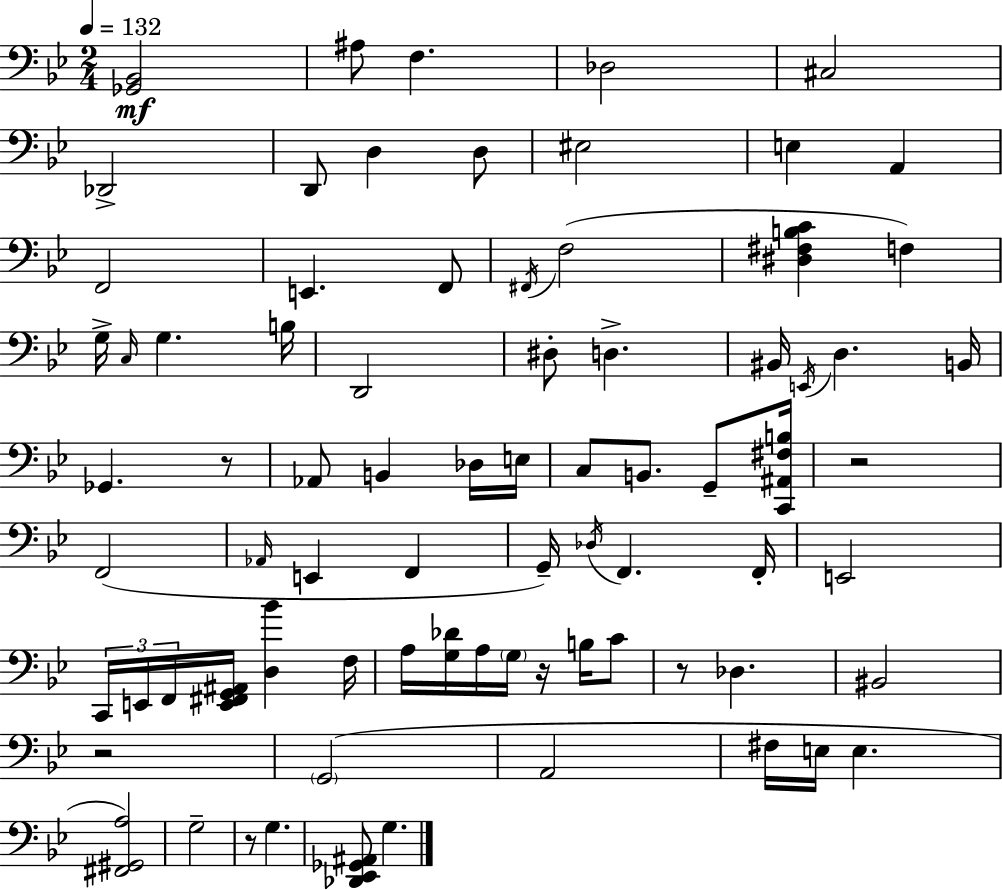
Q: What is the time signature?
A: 2/4